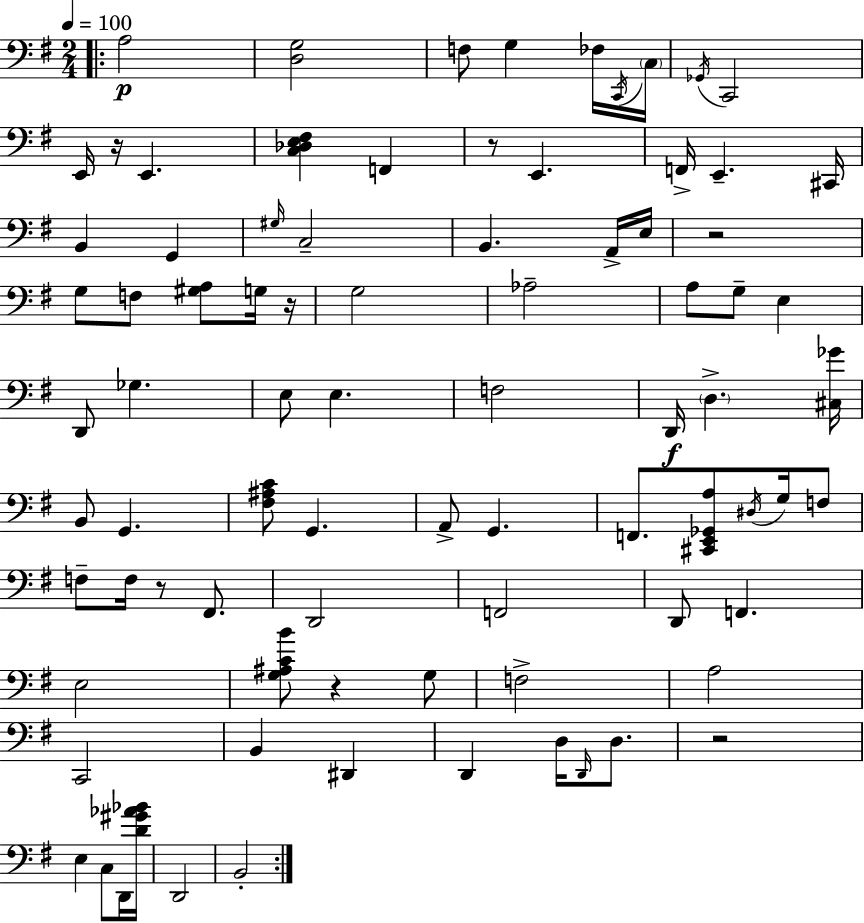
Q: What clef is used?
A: bass